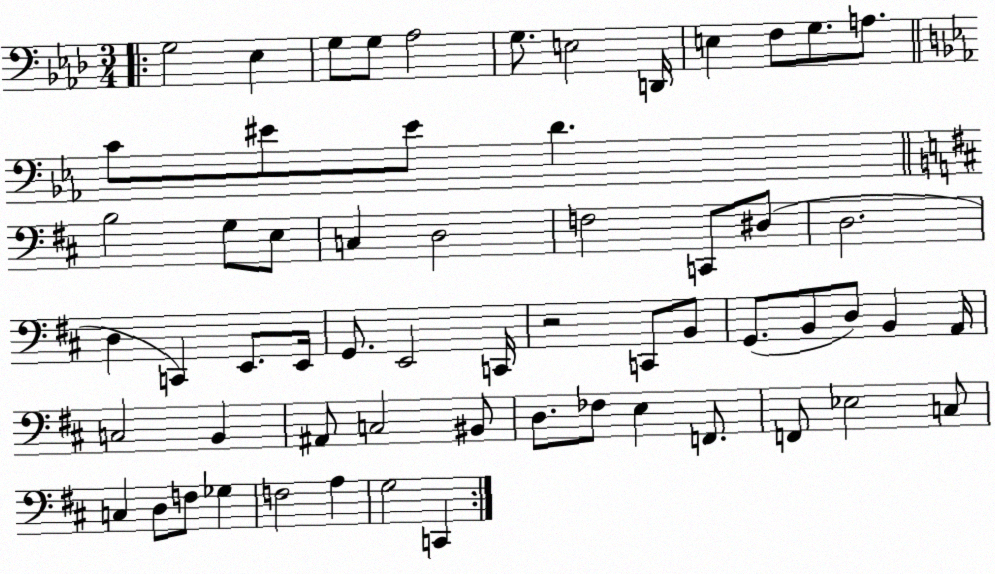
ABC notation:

X:1
T:
M:3/4
L:1/8
K:Ab clef=bass
|: G,4 E,2 | G, G, A,4 | G,3/2 =E,4 =D,,/2 | =E,2 F, G,3/2 =A,3/2 ||
K:Cm clef=bass
C ^E ^E D3 ||
K:Bm clef=bass
B,4 G, E, | =C,2 D,4 | =F,4 =C,, (^D, | D,6 |
D,2 =C,,2) E,,3/2 E,,/2 | G,,3/2 E,,4 =C,,/2 | z4 =C,, B,, | (G,,3/2 B,, D,) B,,2 A,,/2 |
=C,4 B,,2 | ^A,, =C,4 ^B,, | D,3/2 _F, E,2 =F,,3/2 | =F,, _E,4 =C, |
=C,2 D, =F, _G,2 | =F,4 A,2 | G,4 =C,,2 :|